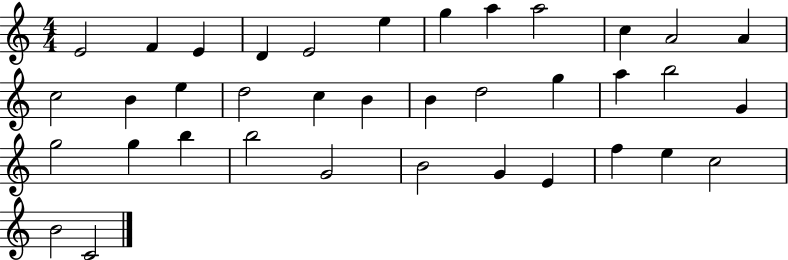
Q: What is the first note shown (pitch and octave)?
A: E4